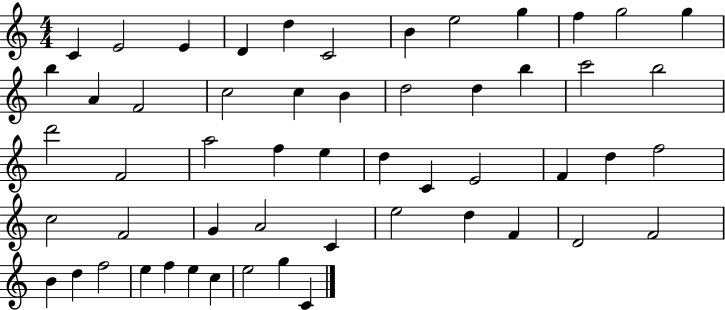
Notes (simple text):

C4/q E4/h E4/q D4/q D5/q C4/h B4/q E5/h G5/q F5/q G5/h G5/q B5/q A4/q F4/h C5/h C5/q B4/q D5/h D5/q B5/q C6/h B5/h D6/h F4/h A5/h F5/q E5/q D5/q C4/q E4/h F4/q D5/q F5/h C5/h F4/h G4/q A4/h C4/q E5/h D5/q F4/q D4/h F4/h B4/q D5/q F5/h E5/q F5/q E5/q C5/q E5/h G5/q C4/q